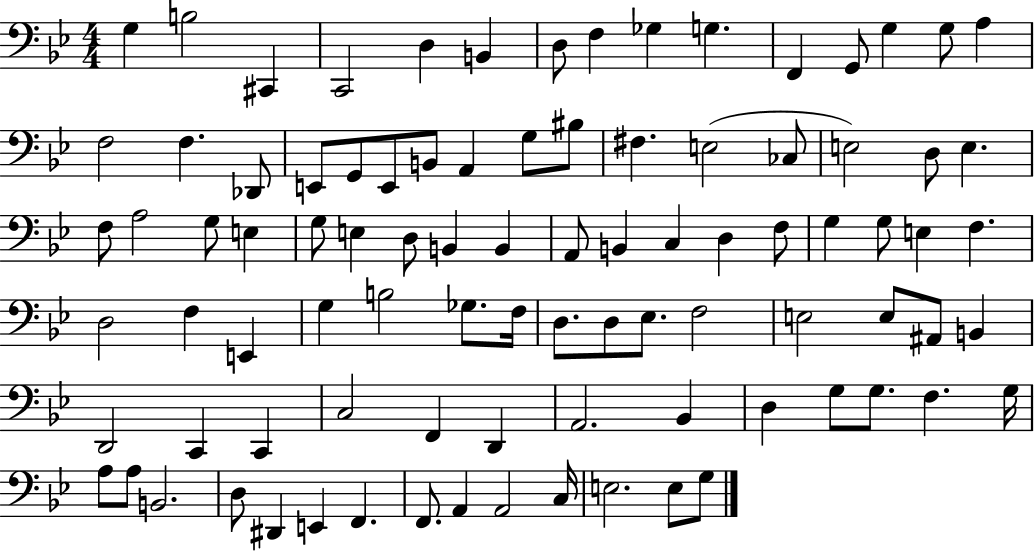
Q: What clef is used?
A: bass